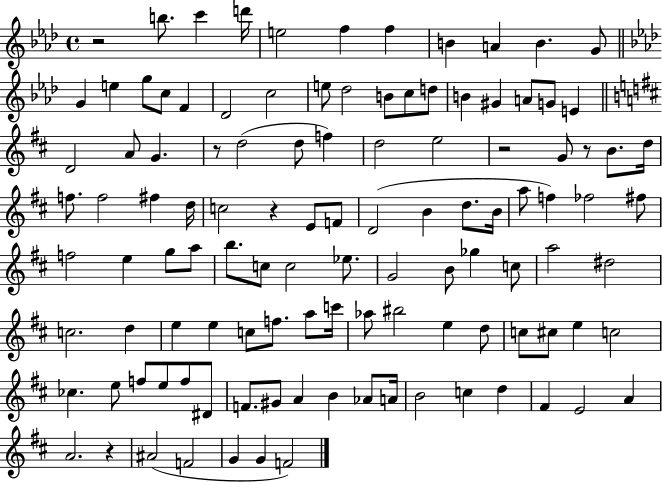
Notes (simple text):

R/h B5/e. C6/q D6/s E5/h F5/q F5/q B4/q A4/q B4/q. G4/e G4/q E5/q G5/e C5/e F4/q Db4/h C5/h E5/e Db5/h B4/e C5/e D5/e B4/q G#4/q A4/e G4/e E4/q D4/h A4/e G4/q. R/e D5/h D5/e F5/q D5/h E5/h R/h G4/e R/e B4/e. D5/s F5/e. F5/h F#5/q D5/s C5/h R/q E4/e F4/e D4/h B4/q D5/e. B4/s A5/e F5/q Fb5/h F#5/e F5/h E5/q G5/e A5/e B5/e. C5/e C5/h Eb5/e. G4/h B4/e Gb5/q C5/e A5/h D#5/h C5/h. D5/q E5/q E5/q C5/e F5/e. A5/e C6/s Ab5/e B#5/h E5/q D5/e C5/e C#5/e E5/q C5/h Cb5/q. E5/e F5/e E5/e F5/e D#4/e F4/e. G#4/e A4/q B4/q Ab4/e A4/s B4/h C5/q D5/q F#4/q E4/h A4/q A4/h. R/q A#4/h F4/h G4/q G4/q F4/h